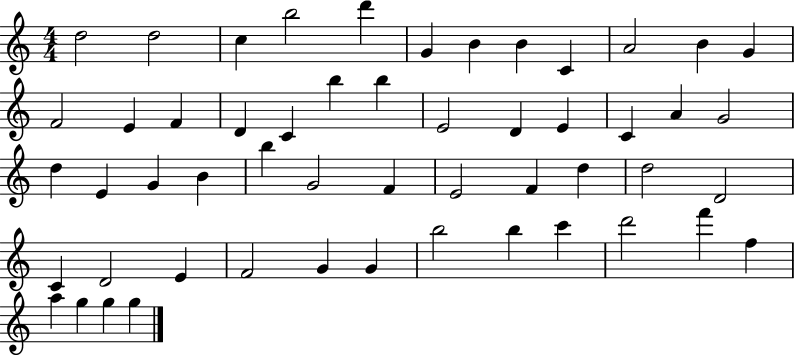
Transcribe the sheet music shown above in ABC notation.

X:1
T:
M:4/4
L:1/8
K:C
d4 d4 | c2 b4 d'2 | G2 B2 B2 C2 | A4 B2 G2 |
F4 E2 F2 | D2 C2 b2 b2 | E4 D2 E2 | C2 A2 G4 |
d2 E2 G2 B2 | b2 G4 F2 | E4 F2 d2 | d4 D4 |
C2 D4 E2 | F4 G2 G2 | b4 b2 c'2 | d'4 f'2 f2 |
a2 g2 g2 g2 |]